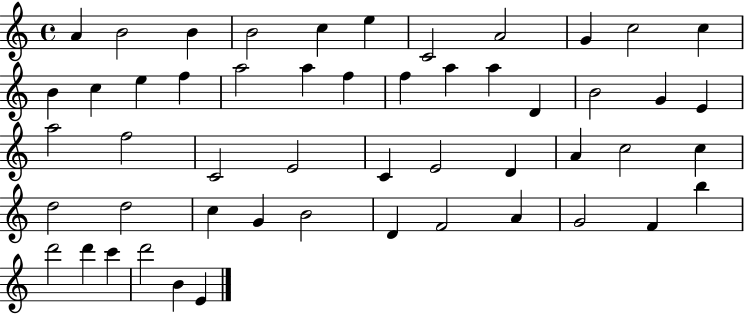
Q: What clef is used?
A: treble